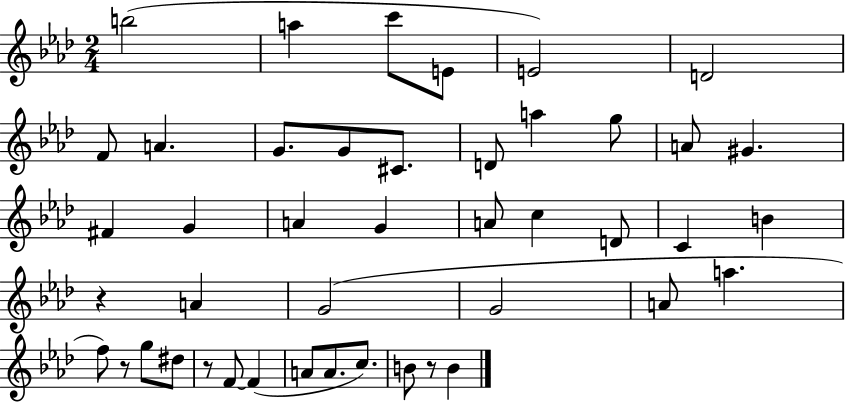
X:1
T:
M:2/4
L:1/8
K:Ab
(=b4 | =a2 c' =E | =E4) | =D4 |
F =A3 | G3/2 G ^C3/2 | =D =a2 g | =A ^G3 |
^F2 G2 | =A2 G2 | =A c2 =D | C2 =B2 |
z2 =A2 | (G4 | G4 | =A =a3 |
f) z g ^d | z F- (F2 | =A =A3/2 c3/2) | =B z =B2 |]